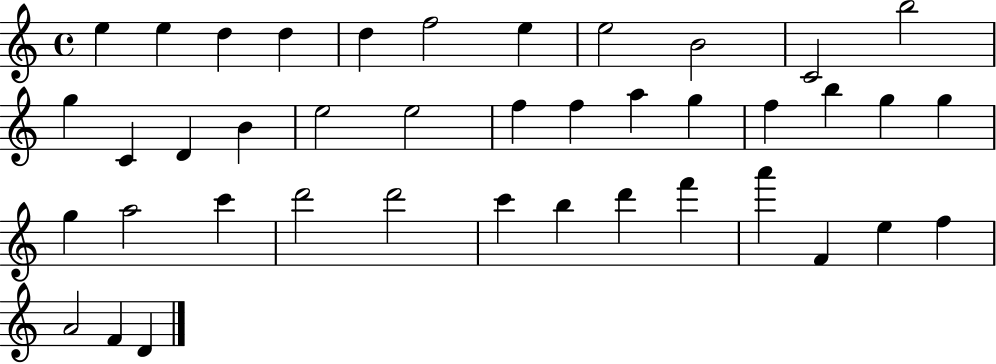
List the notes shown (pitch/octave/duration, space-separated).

E5/q E5/q D5/q D5/q D5/q F5/h E5/q E5/h B4/h C4/h B5/h G5/q C4/q D4/q B4/q E5/h E5/h F5/q F5/q A5/q G5/q F5/q B5/q G5/q G5/q G5/q A5/h C6/q D6/h D6/h C6/q B5/q D6/q F6/q A6/q F4/q E5/q F5/q A4/h F4/q D4/q